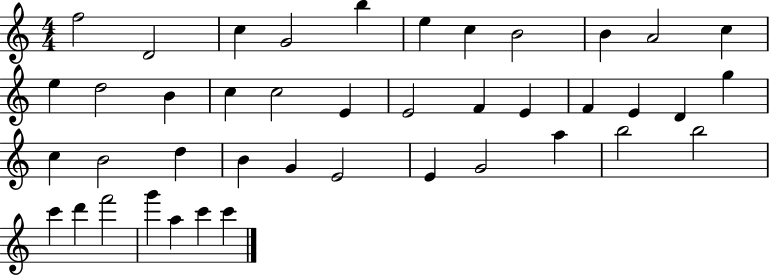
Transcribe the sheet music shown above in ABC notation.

X:1
T:
M:4/4
L:1/8
K:C
f4 D4 | c2 G4 b2 | e2 c2 B4 | B2 A4 c2 |
e2 d4 B2 | c2 c4 E2 | E4 F2 E2 | F2 E2 D2 g2 |
c2 B4 d2 | B2 G2 E4 | E2 G4 a2 | b4 b4 |
c'2 d'2 f'4 | g'2 a2 c'2 c'2 |]